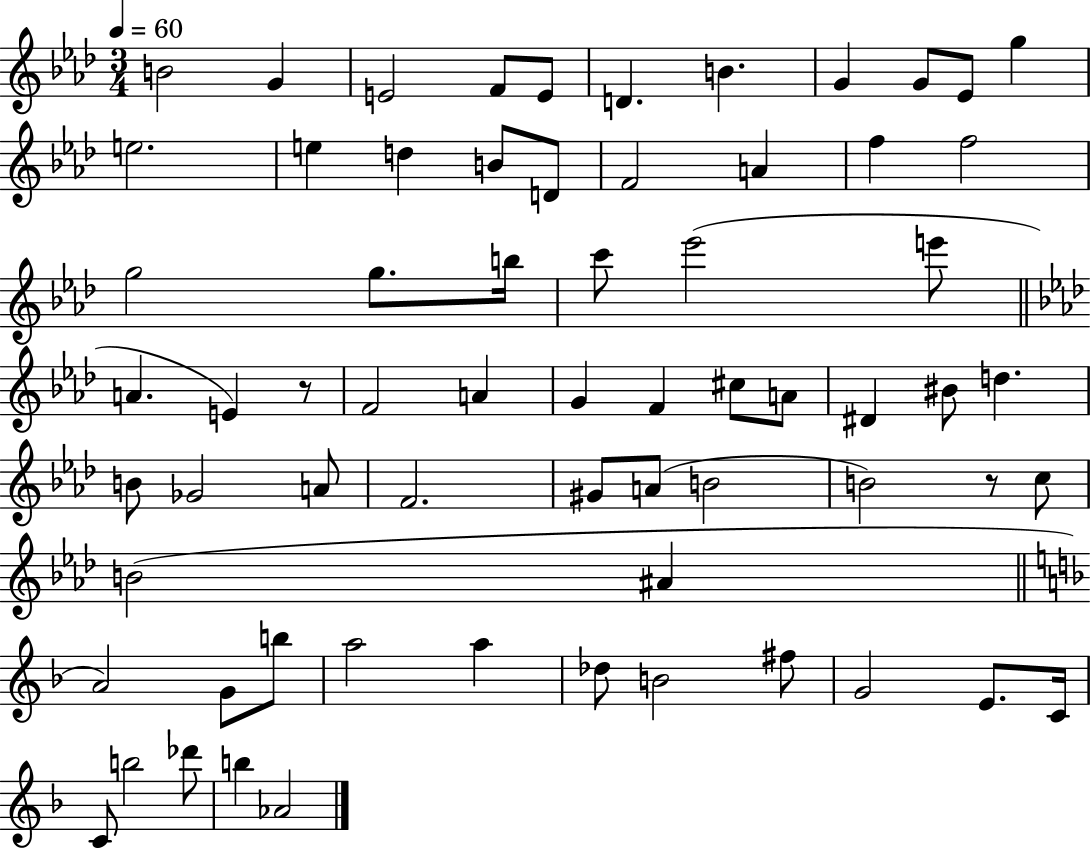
{
  \clef treble
  \numericTimeSignature
  \time 3/4
  \key aes \major
  \tempo 4 = 60
  b'2 g'4 | e'2 f'8 e'8 | d'4. b'4. | g'4 g'8 ees'8 g''4 | \break e''2. | e''4 d''4 b'8 d'8 | f'2 a'4 | f''4 f''2 | \break g''2 g''8. b''16 | c'''8 ees'''2( e'''8 | \bar "||" \break \key f \minor a'4. e'4) r8 | f'2 a'4 | g'4 f'4 cis''8 a'8 | dis'4 bis'8 d''4. | \break b'8 ges'2 a'8 | f'2. | gis'8 a'8( b'2 | b'2) r8 c''8 | \break b'2( ais'4 | \bar "||" \break \key d \minor a'2) g'8 b''8 | a''2 a''4 | des''8 b'2 fis''8 | g'2 e'8. c'16 | \break c'8 b''2 des'''8 | b''4 aes'2 | \bar "|."
}